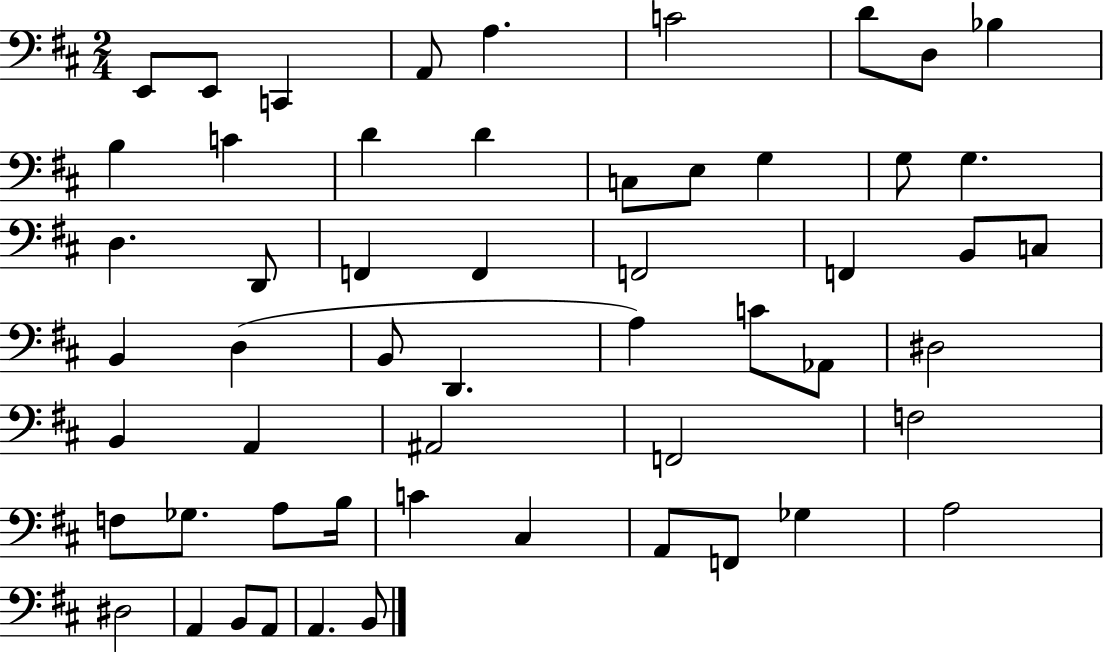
{
  \clef bass
  \numericTimeSignature
  \time 2/4
  \key d \major
  e,8 e,8 c,4 | a,8 a4. | c'2 | d'8 d8 bes4 | \break b4 c'4 | d'4 d'4 | c8 e8 g4 | g8 g4. | \break d4. d,8 | f,4 f,4 | f,2 | f,4 b,8 c8 | \break b,4 d4( | b,8 d,4. | a4) c'8 aes,8 | dis2 | \break b,4 a,4 | ais,2 | f,2 | f2 | \break f8 ges8. a8 b16 | c'4 cis4 | a,8 f,8 ges4 | a2 | \break dis2 | a,4 b,8 a,8 | a,4. b,8 | \bar "|."
}